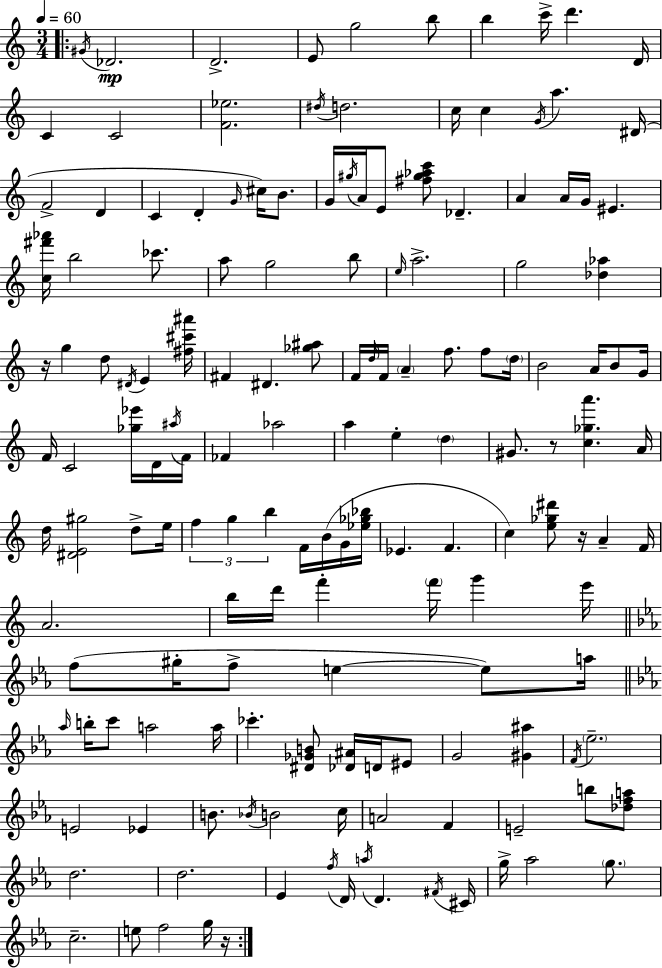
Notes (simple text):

{G#4/s} Db4/h. D4/h. E4/e G5/h B5/e B5/q C6/s D6/q. D4/s C4/q C4/h [F4,Eb5]/h. {D#5/s} D5/h. C5/s C5/q {G4/s} A5/q. D#4/s F4/h D4/q C4/q D4/q {G4/s} C#5/s B4/e. G4/s {G#5/s} A4/s E4/e [F#5,G#5,Ab5,C6]/e Db4/q. A4/q A4/s G4/s E#4/q. [C5,F#6,Ab6]/s B5/h Cb6/e. A5/e G5/h B5/e {E5/s} A5/h. G5/h [Db5,Ab5]/q R/s G5/q D5/e {D#4/s} E4/q [F#5,C#6,A#6]/s F#4/q D#4/q. [Gb5,A#5]/e F4/s {D5/s} F4/s A4/q F5/e. F5/e D5/s B4/h A4/s B4/e G4/s F4/s C4/h [Gb5,Eb6]/s D4/s {A#5/s} F4/s Fb4/q Ab5/h A5/q E5/q D5/q G#4/e. R/e [C5,Gb5,A6]/q. A4/s D5/s [D#4,E4,G#5]/h D5/e E5/s 3(F5/q G5/q B5/q) F4/s B4/s G4/s [Eb5,Gb5,Bb5]/s Eb4/q. F4/q. C5/q [E5,Gb5,D#6]/e R/s A4/q F4/s A4/h. B5/s D6/s F6/q F6/s G6/q E6/s F5/e G#5/s F5/e E5/q E5/e A5/s {Ab5/s} B5/s C6/e A5/h A5/s Cb6/q. [D#4,Gb4,B4]/e [Db4,A#4]/s D4/s E#4/e G4/h [G#4,A#5]/q {F4/s} Eb5/h. E4/h Eb4/q B4/e. {Bb4/s} B4/h C5/s A4/h F4/q E4/h B5/e [Db5,F5,A5]/e D5/h. D5/h. Eb4/q {F5/s} D4/s {A5/s} D4/q. {F#4/s} C#4/s G5/s Ab5/h G5/e. C5/h. E5/e F5/h G5/s R/s